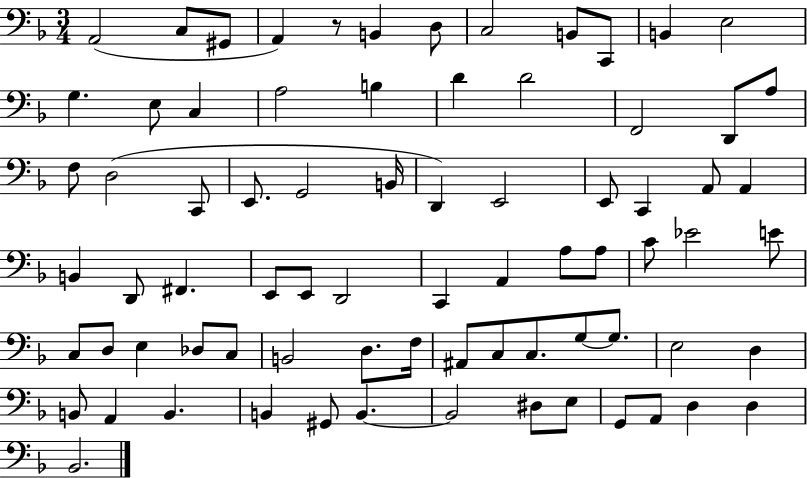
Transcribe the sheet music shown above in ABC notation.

X:1
T:
M:3/4
L:1/8
K:F clef=bass
(A,,4 C, ^G,, | A,,2) z =B,,2 D, | C,4 =B,, C,, | =B,,2 E,4 |
G,3 E, C,2 | A,4 =B,2 | D2 D4 | F,,4 D,, A, |
F, (D,4 C,, | E,,3/2 G,,4 =B,,/2 | D,,2) E,,4 | E,, C,,2 A,, A,,2 |
=B,,2 D,, ^F,,3 | E,, E,, D,,4 | C,,2 A,,2 A, A, | C _E4 =E |
C, D, E,2 _D, C, | =B,,4 D,3/2 F,/2 | ^A,, C, C,3/2 G,- G,3/2 | E,4 D,2 |
=B,, A,,2 =B,,3 | =B,,2 ^G,, =B,,3- | =B,,4 ^D, E, | G,, A,, D,2 D,2 |
B,,6 |]